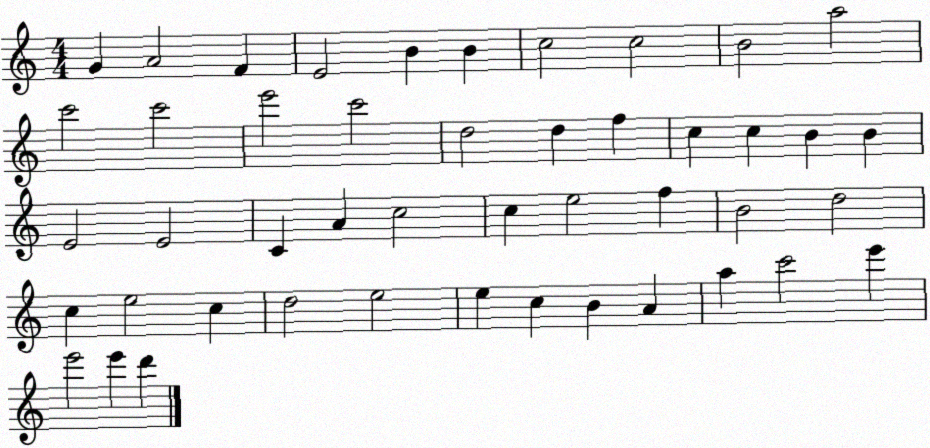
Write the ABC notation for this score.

X:1
T:
M:4/4
L:1/8
K:C
G2 A4 F2 | E4 B2 B2 | c4 c4 | B4 a4 |
c'4 c'4 | e'4 c'4 | d4 d2 f2 | c2 c2 B2 B2 |
E4 E4 | C2 A2 c4 | c2 e4 f2 | B4 d4 |
c2 e4 c2 | d4 e4 | e2 c2 B2 A2 | a2 c'4 e'2 |
e'4 e'2 d'2 |]